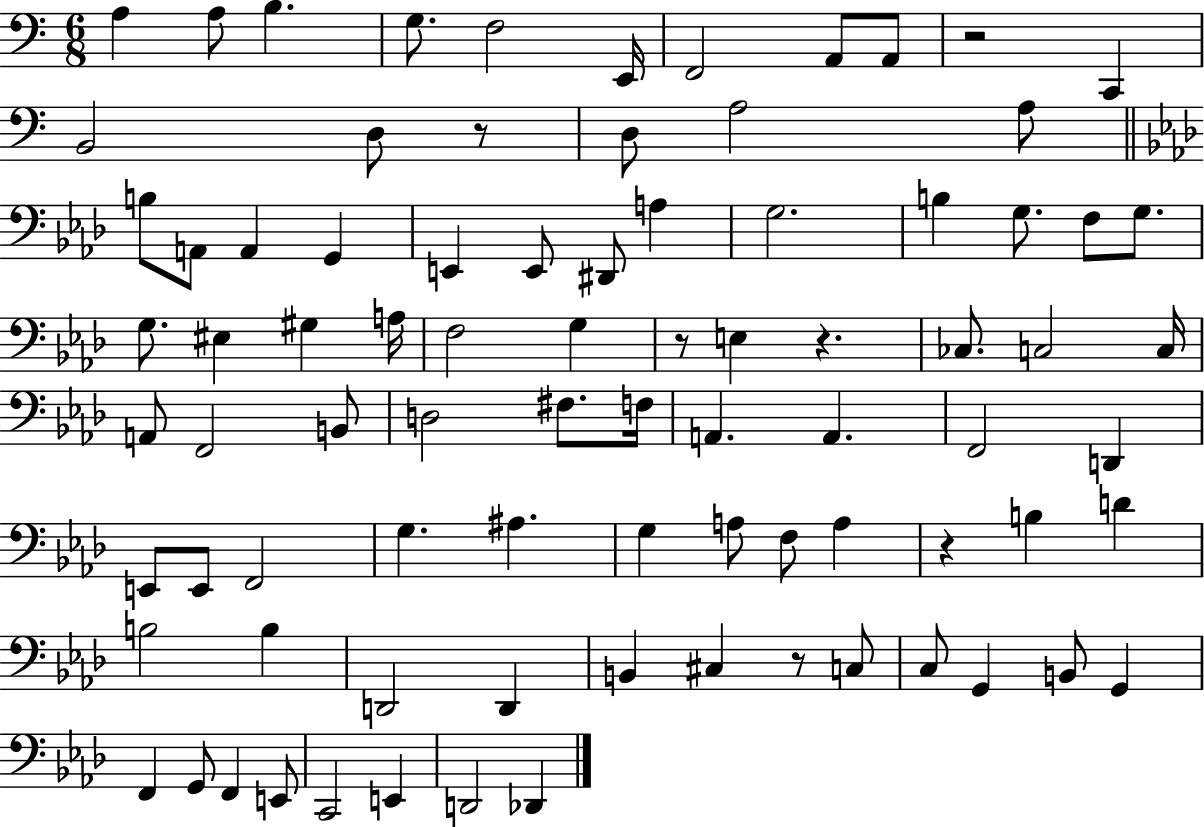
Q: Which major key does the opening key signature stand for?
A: C major